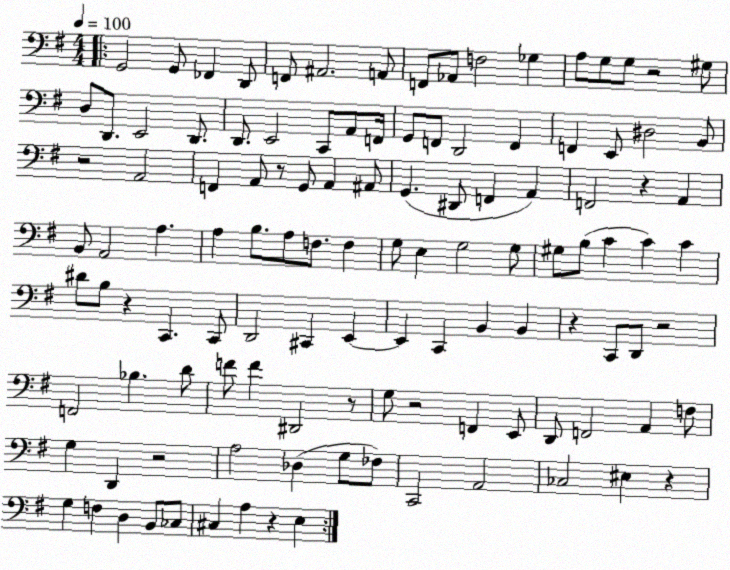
X:1
T:
M:4/4
L:1/8
Q:1/4=100
K:G clef=bass
|: G,,4 G,, _F,,2 D,, | =F,, ^A,,6 =A,, | =F,, _A,, =F,4 _G,2 | A, G, G, z4 ^G, |
D, D,,3/2 E,,4 D,,3/2 | D,,3/2 E,,4 C,, A,, =F,,/2 | G,, =F,, D,,4 =F,,2 | =F,,2 E,, ^D,4 B,, |
z4 A,,4 | =F,,2 A,, z G,, A,,2 ^A,, | (G,,3 ^D,, =F,,2 A,,2) | =F,,4 z2 A,,2 |
B,, A,,4 A,3 | A,2 B,3/2 A, =F,3/2 =F,2 | G, E,2 G,4 G, | ^G, (B, C2 C2) C2 |
^D B, z2 C,,3 C,, | D,,4 ^C,,2 E,,2- | E,,2 C,,2 B,,2 B,,2 | z2 C,, D,, z4 |
=F,,4 _B,3 D | =F =F2 ^D,,4 z | G, z4 =F,,2 E,, | D,, =F,,4 A,,2 =F, |
G,2 D,,2 z4 | A,4 (_D,2 G, _F,) | C,,4 A,,4 | _C,4 ^E,2 z2 |
G,2 =F,2 D,2 B,, _C, | ^C,2 A,2 z2 E,2 :|